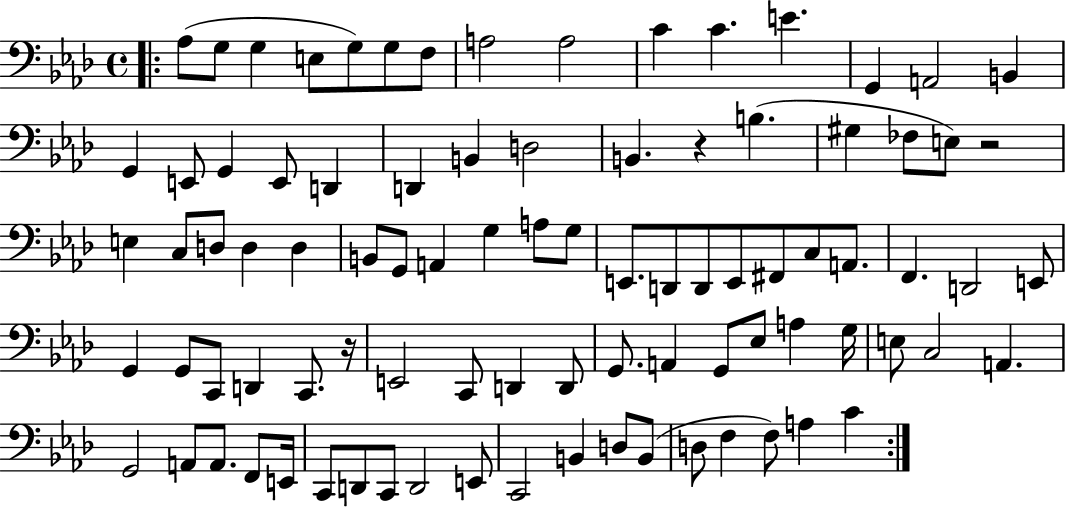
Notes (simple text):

Ab3/e G3/e G3/q E3/e G3/e G3/e F3/e A3/h A3/h C4/q C4/q. E4/q. G2/q A2/h B2/q G2/q E2/e G2/q E2/e D2/q D2/q B2/q D3/h B2/q. R/q B3/q. G#3/q Fb3/e E3/e R/h E3/q C3/e D3/e D3/q D3/q B2/e G2/e A2/q G3/q A3/e G3/e E2/e. D2/e D2/e E2/e F#2/e C3/e A2/e. F2/q. D2/h E2/e G2/q G2/e C2/e D2/q C2/e. R/s E2/h C2/e D2/q D2/e G2/e. A2/q G2/e Eb3/e A3/q G3/s E3/e C3/h A2/q. G2/h A2/e A2/e. F2/e E2/s C2/e D2/e C2/e D2/h E2/e C2/h B2/q D3/e B2/e D3/e F3/q F3/e A3/q C4/q